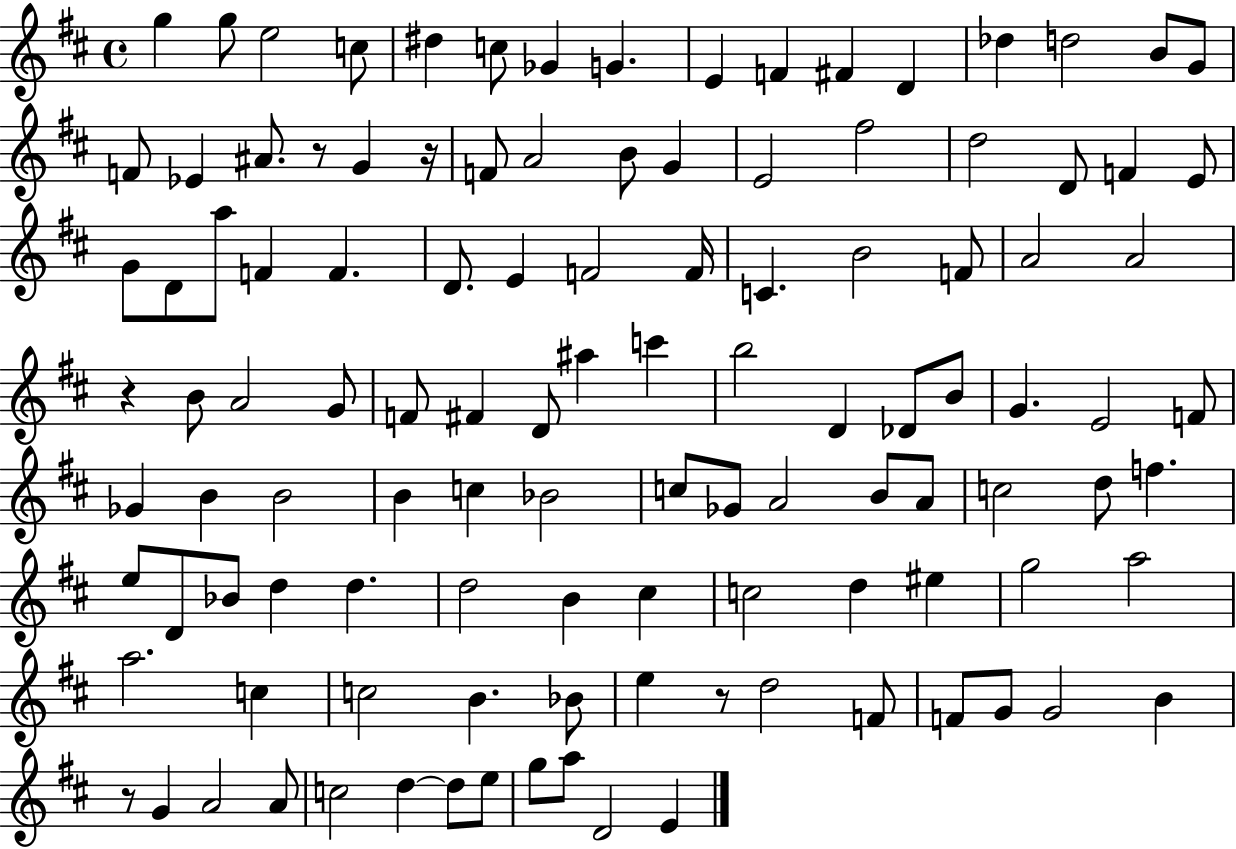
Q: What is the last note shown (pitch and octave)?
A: E4